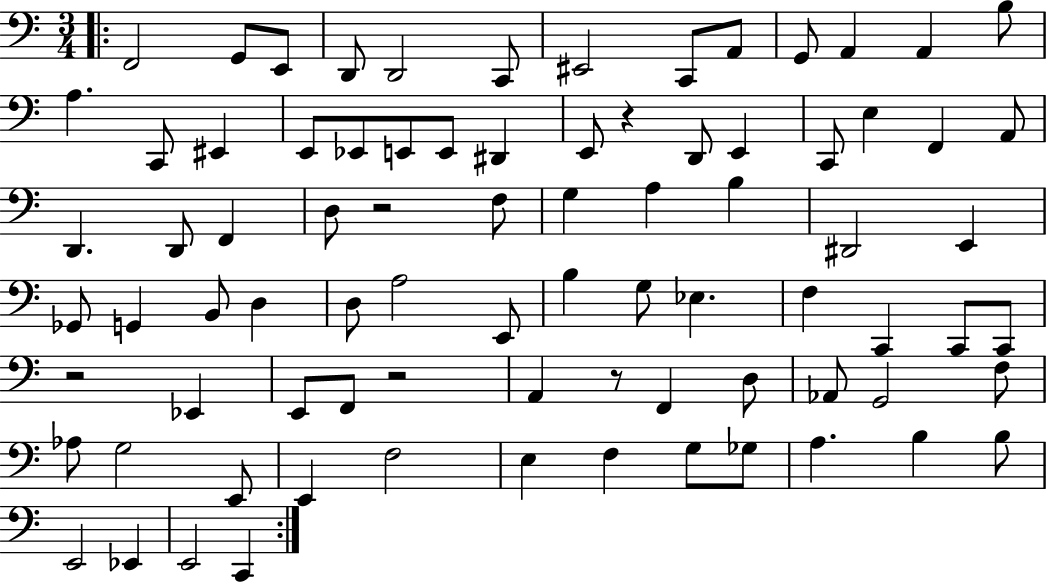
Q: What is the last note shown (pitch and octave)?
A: C2